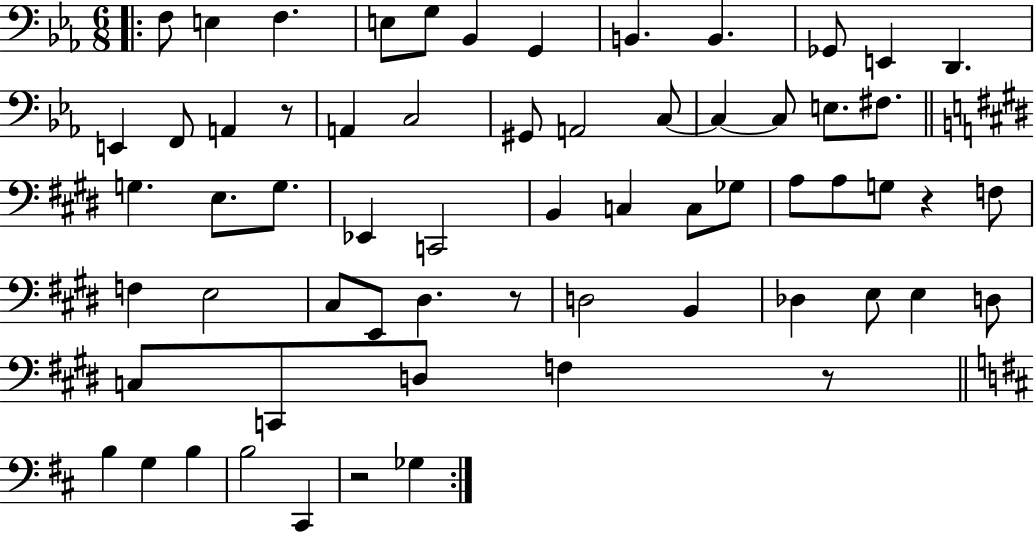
{
  \clef bass
  \numericTimeSignature
  \time 6/8
  \key ees \major
  \repeat volta 2 { \bar ".|:" f8 e4 f4. | e8 g8 bes,4 g,4 | b,4. b,4. | ges,8 e,4 d,4. | \break e,4 f,8 a,4 r8 | a,4 c2 | gis,8 a,2 c8~ | c4~ c8 e8. fis8. | \break \bar "||" \break \key e \major g4. e8. g8. | ees,4 c,2 | b,4 c4 c8 ges8 | a8 a8 g8 r4 f8 | \break f4 e2 | cis8 e,8 dis4. r8 | d2 b,4 | des4 e8 e4 d8 | \break c8 c,8 d8 f4 r8 | \bar "||" \break \key d \major b4 g4 b4 | b2 cis,4 | r2 ges4 | }
}